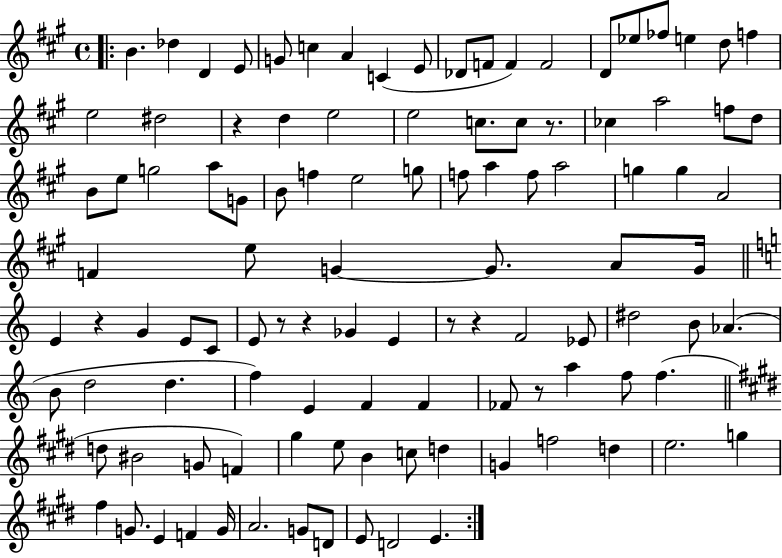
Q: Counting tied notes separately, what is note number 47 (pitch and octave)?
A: F4